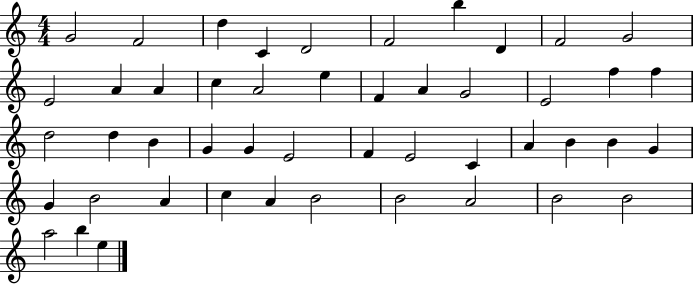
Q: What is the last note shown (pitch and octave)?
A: E5